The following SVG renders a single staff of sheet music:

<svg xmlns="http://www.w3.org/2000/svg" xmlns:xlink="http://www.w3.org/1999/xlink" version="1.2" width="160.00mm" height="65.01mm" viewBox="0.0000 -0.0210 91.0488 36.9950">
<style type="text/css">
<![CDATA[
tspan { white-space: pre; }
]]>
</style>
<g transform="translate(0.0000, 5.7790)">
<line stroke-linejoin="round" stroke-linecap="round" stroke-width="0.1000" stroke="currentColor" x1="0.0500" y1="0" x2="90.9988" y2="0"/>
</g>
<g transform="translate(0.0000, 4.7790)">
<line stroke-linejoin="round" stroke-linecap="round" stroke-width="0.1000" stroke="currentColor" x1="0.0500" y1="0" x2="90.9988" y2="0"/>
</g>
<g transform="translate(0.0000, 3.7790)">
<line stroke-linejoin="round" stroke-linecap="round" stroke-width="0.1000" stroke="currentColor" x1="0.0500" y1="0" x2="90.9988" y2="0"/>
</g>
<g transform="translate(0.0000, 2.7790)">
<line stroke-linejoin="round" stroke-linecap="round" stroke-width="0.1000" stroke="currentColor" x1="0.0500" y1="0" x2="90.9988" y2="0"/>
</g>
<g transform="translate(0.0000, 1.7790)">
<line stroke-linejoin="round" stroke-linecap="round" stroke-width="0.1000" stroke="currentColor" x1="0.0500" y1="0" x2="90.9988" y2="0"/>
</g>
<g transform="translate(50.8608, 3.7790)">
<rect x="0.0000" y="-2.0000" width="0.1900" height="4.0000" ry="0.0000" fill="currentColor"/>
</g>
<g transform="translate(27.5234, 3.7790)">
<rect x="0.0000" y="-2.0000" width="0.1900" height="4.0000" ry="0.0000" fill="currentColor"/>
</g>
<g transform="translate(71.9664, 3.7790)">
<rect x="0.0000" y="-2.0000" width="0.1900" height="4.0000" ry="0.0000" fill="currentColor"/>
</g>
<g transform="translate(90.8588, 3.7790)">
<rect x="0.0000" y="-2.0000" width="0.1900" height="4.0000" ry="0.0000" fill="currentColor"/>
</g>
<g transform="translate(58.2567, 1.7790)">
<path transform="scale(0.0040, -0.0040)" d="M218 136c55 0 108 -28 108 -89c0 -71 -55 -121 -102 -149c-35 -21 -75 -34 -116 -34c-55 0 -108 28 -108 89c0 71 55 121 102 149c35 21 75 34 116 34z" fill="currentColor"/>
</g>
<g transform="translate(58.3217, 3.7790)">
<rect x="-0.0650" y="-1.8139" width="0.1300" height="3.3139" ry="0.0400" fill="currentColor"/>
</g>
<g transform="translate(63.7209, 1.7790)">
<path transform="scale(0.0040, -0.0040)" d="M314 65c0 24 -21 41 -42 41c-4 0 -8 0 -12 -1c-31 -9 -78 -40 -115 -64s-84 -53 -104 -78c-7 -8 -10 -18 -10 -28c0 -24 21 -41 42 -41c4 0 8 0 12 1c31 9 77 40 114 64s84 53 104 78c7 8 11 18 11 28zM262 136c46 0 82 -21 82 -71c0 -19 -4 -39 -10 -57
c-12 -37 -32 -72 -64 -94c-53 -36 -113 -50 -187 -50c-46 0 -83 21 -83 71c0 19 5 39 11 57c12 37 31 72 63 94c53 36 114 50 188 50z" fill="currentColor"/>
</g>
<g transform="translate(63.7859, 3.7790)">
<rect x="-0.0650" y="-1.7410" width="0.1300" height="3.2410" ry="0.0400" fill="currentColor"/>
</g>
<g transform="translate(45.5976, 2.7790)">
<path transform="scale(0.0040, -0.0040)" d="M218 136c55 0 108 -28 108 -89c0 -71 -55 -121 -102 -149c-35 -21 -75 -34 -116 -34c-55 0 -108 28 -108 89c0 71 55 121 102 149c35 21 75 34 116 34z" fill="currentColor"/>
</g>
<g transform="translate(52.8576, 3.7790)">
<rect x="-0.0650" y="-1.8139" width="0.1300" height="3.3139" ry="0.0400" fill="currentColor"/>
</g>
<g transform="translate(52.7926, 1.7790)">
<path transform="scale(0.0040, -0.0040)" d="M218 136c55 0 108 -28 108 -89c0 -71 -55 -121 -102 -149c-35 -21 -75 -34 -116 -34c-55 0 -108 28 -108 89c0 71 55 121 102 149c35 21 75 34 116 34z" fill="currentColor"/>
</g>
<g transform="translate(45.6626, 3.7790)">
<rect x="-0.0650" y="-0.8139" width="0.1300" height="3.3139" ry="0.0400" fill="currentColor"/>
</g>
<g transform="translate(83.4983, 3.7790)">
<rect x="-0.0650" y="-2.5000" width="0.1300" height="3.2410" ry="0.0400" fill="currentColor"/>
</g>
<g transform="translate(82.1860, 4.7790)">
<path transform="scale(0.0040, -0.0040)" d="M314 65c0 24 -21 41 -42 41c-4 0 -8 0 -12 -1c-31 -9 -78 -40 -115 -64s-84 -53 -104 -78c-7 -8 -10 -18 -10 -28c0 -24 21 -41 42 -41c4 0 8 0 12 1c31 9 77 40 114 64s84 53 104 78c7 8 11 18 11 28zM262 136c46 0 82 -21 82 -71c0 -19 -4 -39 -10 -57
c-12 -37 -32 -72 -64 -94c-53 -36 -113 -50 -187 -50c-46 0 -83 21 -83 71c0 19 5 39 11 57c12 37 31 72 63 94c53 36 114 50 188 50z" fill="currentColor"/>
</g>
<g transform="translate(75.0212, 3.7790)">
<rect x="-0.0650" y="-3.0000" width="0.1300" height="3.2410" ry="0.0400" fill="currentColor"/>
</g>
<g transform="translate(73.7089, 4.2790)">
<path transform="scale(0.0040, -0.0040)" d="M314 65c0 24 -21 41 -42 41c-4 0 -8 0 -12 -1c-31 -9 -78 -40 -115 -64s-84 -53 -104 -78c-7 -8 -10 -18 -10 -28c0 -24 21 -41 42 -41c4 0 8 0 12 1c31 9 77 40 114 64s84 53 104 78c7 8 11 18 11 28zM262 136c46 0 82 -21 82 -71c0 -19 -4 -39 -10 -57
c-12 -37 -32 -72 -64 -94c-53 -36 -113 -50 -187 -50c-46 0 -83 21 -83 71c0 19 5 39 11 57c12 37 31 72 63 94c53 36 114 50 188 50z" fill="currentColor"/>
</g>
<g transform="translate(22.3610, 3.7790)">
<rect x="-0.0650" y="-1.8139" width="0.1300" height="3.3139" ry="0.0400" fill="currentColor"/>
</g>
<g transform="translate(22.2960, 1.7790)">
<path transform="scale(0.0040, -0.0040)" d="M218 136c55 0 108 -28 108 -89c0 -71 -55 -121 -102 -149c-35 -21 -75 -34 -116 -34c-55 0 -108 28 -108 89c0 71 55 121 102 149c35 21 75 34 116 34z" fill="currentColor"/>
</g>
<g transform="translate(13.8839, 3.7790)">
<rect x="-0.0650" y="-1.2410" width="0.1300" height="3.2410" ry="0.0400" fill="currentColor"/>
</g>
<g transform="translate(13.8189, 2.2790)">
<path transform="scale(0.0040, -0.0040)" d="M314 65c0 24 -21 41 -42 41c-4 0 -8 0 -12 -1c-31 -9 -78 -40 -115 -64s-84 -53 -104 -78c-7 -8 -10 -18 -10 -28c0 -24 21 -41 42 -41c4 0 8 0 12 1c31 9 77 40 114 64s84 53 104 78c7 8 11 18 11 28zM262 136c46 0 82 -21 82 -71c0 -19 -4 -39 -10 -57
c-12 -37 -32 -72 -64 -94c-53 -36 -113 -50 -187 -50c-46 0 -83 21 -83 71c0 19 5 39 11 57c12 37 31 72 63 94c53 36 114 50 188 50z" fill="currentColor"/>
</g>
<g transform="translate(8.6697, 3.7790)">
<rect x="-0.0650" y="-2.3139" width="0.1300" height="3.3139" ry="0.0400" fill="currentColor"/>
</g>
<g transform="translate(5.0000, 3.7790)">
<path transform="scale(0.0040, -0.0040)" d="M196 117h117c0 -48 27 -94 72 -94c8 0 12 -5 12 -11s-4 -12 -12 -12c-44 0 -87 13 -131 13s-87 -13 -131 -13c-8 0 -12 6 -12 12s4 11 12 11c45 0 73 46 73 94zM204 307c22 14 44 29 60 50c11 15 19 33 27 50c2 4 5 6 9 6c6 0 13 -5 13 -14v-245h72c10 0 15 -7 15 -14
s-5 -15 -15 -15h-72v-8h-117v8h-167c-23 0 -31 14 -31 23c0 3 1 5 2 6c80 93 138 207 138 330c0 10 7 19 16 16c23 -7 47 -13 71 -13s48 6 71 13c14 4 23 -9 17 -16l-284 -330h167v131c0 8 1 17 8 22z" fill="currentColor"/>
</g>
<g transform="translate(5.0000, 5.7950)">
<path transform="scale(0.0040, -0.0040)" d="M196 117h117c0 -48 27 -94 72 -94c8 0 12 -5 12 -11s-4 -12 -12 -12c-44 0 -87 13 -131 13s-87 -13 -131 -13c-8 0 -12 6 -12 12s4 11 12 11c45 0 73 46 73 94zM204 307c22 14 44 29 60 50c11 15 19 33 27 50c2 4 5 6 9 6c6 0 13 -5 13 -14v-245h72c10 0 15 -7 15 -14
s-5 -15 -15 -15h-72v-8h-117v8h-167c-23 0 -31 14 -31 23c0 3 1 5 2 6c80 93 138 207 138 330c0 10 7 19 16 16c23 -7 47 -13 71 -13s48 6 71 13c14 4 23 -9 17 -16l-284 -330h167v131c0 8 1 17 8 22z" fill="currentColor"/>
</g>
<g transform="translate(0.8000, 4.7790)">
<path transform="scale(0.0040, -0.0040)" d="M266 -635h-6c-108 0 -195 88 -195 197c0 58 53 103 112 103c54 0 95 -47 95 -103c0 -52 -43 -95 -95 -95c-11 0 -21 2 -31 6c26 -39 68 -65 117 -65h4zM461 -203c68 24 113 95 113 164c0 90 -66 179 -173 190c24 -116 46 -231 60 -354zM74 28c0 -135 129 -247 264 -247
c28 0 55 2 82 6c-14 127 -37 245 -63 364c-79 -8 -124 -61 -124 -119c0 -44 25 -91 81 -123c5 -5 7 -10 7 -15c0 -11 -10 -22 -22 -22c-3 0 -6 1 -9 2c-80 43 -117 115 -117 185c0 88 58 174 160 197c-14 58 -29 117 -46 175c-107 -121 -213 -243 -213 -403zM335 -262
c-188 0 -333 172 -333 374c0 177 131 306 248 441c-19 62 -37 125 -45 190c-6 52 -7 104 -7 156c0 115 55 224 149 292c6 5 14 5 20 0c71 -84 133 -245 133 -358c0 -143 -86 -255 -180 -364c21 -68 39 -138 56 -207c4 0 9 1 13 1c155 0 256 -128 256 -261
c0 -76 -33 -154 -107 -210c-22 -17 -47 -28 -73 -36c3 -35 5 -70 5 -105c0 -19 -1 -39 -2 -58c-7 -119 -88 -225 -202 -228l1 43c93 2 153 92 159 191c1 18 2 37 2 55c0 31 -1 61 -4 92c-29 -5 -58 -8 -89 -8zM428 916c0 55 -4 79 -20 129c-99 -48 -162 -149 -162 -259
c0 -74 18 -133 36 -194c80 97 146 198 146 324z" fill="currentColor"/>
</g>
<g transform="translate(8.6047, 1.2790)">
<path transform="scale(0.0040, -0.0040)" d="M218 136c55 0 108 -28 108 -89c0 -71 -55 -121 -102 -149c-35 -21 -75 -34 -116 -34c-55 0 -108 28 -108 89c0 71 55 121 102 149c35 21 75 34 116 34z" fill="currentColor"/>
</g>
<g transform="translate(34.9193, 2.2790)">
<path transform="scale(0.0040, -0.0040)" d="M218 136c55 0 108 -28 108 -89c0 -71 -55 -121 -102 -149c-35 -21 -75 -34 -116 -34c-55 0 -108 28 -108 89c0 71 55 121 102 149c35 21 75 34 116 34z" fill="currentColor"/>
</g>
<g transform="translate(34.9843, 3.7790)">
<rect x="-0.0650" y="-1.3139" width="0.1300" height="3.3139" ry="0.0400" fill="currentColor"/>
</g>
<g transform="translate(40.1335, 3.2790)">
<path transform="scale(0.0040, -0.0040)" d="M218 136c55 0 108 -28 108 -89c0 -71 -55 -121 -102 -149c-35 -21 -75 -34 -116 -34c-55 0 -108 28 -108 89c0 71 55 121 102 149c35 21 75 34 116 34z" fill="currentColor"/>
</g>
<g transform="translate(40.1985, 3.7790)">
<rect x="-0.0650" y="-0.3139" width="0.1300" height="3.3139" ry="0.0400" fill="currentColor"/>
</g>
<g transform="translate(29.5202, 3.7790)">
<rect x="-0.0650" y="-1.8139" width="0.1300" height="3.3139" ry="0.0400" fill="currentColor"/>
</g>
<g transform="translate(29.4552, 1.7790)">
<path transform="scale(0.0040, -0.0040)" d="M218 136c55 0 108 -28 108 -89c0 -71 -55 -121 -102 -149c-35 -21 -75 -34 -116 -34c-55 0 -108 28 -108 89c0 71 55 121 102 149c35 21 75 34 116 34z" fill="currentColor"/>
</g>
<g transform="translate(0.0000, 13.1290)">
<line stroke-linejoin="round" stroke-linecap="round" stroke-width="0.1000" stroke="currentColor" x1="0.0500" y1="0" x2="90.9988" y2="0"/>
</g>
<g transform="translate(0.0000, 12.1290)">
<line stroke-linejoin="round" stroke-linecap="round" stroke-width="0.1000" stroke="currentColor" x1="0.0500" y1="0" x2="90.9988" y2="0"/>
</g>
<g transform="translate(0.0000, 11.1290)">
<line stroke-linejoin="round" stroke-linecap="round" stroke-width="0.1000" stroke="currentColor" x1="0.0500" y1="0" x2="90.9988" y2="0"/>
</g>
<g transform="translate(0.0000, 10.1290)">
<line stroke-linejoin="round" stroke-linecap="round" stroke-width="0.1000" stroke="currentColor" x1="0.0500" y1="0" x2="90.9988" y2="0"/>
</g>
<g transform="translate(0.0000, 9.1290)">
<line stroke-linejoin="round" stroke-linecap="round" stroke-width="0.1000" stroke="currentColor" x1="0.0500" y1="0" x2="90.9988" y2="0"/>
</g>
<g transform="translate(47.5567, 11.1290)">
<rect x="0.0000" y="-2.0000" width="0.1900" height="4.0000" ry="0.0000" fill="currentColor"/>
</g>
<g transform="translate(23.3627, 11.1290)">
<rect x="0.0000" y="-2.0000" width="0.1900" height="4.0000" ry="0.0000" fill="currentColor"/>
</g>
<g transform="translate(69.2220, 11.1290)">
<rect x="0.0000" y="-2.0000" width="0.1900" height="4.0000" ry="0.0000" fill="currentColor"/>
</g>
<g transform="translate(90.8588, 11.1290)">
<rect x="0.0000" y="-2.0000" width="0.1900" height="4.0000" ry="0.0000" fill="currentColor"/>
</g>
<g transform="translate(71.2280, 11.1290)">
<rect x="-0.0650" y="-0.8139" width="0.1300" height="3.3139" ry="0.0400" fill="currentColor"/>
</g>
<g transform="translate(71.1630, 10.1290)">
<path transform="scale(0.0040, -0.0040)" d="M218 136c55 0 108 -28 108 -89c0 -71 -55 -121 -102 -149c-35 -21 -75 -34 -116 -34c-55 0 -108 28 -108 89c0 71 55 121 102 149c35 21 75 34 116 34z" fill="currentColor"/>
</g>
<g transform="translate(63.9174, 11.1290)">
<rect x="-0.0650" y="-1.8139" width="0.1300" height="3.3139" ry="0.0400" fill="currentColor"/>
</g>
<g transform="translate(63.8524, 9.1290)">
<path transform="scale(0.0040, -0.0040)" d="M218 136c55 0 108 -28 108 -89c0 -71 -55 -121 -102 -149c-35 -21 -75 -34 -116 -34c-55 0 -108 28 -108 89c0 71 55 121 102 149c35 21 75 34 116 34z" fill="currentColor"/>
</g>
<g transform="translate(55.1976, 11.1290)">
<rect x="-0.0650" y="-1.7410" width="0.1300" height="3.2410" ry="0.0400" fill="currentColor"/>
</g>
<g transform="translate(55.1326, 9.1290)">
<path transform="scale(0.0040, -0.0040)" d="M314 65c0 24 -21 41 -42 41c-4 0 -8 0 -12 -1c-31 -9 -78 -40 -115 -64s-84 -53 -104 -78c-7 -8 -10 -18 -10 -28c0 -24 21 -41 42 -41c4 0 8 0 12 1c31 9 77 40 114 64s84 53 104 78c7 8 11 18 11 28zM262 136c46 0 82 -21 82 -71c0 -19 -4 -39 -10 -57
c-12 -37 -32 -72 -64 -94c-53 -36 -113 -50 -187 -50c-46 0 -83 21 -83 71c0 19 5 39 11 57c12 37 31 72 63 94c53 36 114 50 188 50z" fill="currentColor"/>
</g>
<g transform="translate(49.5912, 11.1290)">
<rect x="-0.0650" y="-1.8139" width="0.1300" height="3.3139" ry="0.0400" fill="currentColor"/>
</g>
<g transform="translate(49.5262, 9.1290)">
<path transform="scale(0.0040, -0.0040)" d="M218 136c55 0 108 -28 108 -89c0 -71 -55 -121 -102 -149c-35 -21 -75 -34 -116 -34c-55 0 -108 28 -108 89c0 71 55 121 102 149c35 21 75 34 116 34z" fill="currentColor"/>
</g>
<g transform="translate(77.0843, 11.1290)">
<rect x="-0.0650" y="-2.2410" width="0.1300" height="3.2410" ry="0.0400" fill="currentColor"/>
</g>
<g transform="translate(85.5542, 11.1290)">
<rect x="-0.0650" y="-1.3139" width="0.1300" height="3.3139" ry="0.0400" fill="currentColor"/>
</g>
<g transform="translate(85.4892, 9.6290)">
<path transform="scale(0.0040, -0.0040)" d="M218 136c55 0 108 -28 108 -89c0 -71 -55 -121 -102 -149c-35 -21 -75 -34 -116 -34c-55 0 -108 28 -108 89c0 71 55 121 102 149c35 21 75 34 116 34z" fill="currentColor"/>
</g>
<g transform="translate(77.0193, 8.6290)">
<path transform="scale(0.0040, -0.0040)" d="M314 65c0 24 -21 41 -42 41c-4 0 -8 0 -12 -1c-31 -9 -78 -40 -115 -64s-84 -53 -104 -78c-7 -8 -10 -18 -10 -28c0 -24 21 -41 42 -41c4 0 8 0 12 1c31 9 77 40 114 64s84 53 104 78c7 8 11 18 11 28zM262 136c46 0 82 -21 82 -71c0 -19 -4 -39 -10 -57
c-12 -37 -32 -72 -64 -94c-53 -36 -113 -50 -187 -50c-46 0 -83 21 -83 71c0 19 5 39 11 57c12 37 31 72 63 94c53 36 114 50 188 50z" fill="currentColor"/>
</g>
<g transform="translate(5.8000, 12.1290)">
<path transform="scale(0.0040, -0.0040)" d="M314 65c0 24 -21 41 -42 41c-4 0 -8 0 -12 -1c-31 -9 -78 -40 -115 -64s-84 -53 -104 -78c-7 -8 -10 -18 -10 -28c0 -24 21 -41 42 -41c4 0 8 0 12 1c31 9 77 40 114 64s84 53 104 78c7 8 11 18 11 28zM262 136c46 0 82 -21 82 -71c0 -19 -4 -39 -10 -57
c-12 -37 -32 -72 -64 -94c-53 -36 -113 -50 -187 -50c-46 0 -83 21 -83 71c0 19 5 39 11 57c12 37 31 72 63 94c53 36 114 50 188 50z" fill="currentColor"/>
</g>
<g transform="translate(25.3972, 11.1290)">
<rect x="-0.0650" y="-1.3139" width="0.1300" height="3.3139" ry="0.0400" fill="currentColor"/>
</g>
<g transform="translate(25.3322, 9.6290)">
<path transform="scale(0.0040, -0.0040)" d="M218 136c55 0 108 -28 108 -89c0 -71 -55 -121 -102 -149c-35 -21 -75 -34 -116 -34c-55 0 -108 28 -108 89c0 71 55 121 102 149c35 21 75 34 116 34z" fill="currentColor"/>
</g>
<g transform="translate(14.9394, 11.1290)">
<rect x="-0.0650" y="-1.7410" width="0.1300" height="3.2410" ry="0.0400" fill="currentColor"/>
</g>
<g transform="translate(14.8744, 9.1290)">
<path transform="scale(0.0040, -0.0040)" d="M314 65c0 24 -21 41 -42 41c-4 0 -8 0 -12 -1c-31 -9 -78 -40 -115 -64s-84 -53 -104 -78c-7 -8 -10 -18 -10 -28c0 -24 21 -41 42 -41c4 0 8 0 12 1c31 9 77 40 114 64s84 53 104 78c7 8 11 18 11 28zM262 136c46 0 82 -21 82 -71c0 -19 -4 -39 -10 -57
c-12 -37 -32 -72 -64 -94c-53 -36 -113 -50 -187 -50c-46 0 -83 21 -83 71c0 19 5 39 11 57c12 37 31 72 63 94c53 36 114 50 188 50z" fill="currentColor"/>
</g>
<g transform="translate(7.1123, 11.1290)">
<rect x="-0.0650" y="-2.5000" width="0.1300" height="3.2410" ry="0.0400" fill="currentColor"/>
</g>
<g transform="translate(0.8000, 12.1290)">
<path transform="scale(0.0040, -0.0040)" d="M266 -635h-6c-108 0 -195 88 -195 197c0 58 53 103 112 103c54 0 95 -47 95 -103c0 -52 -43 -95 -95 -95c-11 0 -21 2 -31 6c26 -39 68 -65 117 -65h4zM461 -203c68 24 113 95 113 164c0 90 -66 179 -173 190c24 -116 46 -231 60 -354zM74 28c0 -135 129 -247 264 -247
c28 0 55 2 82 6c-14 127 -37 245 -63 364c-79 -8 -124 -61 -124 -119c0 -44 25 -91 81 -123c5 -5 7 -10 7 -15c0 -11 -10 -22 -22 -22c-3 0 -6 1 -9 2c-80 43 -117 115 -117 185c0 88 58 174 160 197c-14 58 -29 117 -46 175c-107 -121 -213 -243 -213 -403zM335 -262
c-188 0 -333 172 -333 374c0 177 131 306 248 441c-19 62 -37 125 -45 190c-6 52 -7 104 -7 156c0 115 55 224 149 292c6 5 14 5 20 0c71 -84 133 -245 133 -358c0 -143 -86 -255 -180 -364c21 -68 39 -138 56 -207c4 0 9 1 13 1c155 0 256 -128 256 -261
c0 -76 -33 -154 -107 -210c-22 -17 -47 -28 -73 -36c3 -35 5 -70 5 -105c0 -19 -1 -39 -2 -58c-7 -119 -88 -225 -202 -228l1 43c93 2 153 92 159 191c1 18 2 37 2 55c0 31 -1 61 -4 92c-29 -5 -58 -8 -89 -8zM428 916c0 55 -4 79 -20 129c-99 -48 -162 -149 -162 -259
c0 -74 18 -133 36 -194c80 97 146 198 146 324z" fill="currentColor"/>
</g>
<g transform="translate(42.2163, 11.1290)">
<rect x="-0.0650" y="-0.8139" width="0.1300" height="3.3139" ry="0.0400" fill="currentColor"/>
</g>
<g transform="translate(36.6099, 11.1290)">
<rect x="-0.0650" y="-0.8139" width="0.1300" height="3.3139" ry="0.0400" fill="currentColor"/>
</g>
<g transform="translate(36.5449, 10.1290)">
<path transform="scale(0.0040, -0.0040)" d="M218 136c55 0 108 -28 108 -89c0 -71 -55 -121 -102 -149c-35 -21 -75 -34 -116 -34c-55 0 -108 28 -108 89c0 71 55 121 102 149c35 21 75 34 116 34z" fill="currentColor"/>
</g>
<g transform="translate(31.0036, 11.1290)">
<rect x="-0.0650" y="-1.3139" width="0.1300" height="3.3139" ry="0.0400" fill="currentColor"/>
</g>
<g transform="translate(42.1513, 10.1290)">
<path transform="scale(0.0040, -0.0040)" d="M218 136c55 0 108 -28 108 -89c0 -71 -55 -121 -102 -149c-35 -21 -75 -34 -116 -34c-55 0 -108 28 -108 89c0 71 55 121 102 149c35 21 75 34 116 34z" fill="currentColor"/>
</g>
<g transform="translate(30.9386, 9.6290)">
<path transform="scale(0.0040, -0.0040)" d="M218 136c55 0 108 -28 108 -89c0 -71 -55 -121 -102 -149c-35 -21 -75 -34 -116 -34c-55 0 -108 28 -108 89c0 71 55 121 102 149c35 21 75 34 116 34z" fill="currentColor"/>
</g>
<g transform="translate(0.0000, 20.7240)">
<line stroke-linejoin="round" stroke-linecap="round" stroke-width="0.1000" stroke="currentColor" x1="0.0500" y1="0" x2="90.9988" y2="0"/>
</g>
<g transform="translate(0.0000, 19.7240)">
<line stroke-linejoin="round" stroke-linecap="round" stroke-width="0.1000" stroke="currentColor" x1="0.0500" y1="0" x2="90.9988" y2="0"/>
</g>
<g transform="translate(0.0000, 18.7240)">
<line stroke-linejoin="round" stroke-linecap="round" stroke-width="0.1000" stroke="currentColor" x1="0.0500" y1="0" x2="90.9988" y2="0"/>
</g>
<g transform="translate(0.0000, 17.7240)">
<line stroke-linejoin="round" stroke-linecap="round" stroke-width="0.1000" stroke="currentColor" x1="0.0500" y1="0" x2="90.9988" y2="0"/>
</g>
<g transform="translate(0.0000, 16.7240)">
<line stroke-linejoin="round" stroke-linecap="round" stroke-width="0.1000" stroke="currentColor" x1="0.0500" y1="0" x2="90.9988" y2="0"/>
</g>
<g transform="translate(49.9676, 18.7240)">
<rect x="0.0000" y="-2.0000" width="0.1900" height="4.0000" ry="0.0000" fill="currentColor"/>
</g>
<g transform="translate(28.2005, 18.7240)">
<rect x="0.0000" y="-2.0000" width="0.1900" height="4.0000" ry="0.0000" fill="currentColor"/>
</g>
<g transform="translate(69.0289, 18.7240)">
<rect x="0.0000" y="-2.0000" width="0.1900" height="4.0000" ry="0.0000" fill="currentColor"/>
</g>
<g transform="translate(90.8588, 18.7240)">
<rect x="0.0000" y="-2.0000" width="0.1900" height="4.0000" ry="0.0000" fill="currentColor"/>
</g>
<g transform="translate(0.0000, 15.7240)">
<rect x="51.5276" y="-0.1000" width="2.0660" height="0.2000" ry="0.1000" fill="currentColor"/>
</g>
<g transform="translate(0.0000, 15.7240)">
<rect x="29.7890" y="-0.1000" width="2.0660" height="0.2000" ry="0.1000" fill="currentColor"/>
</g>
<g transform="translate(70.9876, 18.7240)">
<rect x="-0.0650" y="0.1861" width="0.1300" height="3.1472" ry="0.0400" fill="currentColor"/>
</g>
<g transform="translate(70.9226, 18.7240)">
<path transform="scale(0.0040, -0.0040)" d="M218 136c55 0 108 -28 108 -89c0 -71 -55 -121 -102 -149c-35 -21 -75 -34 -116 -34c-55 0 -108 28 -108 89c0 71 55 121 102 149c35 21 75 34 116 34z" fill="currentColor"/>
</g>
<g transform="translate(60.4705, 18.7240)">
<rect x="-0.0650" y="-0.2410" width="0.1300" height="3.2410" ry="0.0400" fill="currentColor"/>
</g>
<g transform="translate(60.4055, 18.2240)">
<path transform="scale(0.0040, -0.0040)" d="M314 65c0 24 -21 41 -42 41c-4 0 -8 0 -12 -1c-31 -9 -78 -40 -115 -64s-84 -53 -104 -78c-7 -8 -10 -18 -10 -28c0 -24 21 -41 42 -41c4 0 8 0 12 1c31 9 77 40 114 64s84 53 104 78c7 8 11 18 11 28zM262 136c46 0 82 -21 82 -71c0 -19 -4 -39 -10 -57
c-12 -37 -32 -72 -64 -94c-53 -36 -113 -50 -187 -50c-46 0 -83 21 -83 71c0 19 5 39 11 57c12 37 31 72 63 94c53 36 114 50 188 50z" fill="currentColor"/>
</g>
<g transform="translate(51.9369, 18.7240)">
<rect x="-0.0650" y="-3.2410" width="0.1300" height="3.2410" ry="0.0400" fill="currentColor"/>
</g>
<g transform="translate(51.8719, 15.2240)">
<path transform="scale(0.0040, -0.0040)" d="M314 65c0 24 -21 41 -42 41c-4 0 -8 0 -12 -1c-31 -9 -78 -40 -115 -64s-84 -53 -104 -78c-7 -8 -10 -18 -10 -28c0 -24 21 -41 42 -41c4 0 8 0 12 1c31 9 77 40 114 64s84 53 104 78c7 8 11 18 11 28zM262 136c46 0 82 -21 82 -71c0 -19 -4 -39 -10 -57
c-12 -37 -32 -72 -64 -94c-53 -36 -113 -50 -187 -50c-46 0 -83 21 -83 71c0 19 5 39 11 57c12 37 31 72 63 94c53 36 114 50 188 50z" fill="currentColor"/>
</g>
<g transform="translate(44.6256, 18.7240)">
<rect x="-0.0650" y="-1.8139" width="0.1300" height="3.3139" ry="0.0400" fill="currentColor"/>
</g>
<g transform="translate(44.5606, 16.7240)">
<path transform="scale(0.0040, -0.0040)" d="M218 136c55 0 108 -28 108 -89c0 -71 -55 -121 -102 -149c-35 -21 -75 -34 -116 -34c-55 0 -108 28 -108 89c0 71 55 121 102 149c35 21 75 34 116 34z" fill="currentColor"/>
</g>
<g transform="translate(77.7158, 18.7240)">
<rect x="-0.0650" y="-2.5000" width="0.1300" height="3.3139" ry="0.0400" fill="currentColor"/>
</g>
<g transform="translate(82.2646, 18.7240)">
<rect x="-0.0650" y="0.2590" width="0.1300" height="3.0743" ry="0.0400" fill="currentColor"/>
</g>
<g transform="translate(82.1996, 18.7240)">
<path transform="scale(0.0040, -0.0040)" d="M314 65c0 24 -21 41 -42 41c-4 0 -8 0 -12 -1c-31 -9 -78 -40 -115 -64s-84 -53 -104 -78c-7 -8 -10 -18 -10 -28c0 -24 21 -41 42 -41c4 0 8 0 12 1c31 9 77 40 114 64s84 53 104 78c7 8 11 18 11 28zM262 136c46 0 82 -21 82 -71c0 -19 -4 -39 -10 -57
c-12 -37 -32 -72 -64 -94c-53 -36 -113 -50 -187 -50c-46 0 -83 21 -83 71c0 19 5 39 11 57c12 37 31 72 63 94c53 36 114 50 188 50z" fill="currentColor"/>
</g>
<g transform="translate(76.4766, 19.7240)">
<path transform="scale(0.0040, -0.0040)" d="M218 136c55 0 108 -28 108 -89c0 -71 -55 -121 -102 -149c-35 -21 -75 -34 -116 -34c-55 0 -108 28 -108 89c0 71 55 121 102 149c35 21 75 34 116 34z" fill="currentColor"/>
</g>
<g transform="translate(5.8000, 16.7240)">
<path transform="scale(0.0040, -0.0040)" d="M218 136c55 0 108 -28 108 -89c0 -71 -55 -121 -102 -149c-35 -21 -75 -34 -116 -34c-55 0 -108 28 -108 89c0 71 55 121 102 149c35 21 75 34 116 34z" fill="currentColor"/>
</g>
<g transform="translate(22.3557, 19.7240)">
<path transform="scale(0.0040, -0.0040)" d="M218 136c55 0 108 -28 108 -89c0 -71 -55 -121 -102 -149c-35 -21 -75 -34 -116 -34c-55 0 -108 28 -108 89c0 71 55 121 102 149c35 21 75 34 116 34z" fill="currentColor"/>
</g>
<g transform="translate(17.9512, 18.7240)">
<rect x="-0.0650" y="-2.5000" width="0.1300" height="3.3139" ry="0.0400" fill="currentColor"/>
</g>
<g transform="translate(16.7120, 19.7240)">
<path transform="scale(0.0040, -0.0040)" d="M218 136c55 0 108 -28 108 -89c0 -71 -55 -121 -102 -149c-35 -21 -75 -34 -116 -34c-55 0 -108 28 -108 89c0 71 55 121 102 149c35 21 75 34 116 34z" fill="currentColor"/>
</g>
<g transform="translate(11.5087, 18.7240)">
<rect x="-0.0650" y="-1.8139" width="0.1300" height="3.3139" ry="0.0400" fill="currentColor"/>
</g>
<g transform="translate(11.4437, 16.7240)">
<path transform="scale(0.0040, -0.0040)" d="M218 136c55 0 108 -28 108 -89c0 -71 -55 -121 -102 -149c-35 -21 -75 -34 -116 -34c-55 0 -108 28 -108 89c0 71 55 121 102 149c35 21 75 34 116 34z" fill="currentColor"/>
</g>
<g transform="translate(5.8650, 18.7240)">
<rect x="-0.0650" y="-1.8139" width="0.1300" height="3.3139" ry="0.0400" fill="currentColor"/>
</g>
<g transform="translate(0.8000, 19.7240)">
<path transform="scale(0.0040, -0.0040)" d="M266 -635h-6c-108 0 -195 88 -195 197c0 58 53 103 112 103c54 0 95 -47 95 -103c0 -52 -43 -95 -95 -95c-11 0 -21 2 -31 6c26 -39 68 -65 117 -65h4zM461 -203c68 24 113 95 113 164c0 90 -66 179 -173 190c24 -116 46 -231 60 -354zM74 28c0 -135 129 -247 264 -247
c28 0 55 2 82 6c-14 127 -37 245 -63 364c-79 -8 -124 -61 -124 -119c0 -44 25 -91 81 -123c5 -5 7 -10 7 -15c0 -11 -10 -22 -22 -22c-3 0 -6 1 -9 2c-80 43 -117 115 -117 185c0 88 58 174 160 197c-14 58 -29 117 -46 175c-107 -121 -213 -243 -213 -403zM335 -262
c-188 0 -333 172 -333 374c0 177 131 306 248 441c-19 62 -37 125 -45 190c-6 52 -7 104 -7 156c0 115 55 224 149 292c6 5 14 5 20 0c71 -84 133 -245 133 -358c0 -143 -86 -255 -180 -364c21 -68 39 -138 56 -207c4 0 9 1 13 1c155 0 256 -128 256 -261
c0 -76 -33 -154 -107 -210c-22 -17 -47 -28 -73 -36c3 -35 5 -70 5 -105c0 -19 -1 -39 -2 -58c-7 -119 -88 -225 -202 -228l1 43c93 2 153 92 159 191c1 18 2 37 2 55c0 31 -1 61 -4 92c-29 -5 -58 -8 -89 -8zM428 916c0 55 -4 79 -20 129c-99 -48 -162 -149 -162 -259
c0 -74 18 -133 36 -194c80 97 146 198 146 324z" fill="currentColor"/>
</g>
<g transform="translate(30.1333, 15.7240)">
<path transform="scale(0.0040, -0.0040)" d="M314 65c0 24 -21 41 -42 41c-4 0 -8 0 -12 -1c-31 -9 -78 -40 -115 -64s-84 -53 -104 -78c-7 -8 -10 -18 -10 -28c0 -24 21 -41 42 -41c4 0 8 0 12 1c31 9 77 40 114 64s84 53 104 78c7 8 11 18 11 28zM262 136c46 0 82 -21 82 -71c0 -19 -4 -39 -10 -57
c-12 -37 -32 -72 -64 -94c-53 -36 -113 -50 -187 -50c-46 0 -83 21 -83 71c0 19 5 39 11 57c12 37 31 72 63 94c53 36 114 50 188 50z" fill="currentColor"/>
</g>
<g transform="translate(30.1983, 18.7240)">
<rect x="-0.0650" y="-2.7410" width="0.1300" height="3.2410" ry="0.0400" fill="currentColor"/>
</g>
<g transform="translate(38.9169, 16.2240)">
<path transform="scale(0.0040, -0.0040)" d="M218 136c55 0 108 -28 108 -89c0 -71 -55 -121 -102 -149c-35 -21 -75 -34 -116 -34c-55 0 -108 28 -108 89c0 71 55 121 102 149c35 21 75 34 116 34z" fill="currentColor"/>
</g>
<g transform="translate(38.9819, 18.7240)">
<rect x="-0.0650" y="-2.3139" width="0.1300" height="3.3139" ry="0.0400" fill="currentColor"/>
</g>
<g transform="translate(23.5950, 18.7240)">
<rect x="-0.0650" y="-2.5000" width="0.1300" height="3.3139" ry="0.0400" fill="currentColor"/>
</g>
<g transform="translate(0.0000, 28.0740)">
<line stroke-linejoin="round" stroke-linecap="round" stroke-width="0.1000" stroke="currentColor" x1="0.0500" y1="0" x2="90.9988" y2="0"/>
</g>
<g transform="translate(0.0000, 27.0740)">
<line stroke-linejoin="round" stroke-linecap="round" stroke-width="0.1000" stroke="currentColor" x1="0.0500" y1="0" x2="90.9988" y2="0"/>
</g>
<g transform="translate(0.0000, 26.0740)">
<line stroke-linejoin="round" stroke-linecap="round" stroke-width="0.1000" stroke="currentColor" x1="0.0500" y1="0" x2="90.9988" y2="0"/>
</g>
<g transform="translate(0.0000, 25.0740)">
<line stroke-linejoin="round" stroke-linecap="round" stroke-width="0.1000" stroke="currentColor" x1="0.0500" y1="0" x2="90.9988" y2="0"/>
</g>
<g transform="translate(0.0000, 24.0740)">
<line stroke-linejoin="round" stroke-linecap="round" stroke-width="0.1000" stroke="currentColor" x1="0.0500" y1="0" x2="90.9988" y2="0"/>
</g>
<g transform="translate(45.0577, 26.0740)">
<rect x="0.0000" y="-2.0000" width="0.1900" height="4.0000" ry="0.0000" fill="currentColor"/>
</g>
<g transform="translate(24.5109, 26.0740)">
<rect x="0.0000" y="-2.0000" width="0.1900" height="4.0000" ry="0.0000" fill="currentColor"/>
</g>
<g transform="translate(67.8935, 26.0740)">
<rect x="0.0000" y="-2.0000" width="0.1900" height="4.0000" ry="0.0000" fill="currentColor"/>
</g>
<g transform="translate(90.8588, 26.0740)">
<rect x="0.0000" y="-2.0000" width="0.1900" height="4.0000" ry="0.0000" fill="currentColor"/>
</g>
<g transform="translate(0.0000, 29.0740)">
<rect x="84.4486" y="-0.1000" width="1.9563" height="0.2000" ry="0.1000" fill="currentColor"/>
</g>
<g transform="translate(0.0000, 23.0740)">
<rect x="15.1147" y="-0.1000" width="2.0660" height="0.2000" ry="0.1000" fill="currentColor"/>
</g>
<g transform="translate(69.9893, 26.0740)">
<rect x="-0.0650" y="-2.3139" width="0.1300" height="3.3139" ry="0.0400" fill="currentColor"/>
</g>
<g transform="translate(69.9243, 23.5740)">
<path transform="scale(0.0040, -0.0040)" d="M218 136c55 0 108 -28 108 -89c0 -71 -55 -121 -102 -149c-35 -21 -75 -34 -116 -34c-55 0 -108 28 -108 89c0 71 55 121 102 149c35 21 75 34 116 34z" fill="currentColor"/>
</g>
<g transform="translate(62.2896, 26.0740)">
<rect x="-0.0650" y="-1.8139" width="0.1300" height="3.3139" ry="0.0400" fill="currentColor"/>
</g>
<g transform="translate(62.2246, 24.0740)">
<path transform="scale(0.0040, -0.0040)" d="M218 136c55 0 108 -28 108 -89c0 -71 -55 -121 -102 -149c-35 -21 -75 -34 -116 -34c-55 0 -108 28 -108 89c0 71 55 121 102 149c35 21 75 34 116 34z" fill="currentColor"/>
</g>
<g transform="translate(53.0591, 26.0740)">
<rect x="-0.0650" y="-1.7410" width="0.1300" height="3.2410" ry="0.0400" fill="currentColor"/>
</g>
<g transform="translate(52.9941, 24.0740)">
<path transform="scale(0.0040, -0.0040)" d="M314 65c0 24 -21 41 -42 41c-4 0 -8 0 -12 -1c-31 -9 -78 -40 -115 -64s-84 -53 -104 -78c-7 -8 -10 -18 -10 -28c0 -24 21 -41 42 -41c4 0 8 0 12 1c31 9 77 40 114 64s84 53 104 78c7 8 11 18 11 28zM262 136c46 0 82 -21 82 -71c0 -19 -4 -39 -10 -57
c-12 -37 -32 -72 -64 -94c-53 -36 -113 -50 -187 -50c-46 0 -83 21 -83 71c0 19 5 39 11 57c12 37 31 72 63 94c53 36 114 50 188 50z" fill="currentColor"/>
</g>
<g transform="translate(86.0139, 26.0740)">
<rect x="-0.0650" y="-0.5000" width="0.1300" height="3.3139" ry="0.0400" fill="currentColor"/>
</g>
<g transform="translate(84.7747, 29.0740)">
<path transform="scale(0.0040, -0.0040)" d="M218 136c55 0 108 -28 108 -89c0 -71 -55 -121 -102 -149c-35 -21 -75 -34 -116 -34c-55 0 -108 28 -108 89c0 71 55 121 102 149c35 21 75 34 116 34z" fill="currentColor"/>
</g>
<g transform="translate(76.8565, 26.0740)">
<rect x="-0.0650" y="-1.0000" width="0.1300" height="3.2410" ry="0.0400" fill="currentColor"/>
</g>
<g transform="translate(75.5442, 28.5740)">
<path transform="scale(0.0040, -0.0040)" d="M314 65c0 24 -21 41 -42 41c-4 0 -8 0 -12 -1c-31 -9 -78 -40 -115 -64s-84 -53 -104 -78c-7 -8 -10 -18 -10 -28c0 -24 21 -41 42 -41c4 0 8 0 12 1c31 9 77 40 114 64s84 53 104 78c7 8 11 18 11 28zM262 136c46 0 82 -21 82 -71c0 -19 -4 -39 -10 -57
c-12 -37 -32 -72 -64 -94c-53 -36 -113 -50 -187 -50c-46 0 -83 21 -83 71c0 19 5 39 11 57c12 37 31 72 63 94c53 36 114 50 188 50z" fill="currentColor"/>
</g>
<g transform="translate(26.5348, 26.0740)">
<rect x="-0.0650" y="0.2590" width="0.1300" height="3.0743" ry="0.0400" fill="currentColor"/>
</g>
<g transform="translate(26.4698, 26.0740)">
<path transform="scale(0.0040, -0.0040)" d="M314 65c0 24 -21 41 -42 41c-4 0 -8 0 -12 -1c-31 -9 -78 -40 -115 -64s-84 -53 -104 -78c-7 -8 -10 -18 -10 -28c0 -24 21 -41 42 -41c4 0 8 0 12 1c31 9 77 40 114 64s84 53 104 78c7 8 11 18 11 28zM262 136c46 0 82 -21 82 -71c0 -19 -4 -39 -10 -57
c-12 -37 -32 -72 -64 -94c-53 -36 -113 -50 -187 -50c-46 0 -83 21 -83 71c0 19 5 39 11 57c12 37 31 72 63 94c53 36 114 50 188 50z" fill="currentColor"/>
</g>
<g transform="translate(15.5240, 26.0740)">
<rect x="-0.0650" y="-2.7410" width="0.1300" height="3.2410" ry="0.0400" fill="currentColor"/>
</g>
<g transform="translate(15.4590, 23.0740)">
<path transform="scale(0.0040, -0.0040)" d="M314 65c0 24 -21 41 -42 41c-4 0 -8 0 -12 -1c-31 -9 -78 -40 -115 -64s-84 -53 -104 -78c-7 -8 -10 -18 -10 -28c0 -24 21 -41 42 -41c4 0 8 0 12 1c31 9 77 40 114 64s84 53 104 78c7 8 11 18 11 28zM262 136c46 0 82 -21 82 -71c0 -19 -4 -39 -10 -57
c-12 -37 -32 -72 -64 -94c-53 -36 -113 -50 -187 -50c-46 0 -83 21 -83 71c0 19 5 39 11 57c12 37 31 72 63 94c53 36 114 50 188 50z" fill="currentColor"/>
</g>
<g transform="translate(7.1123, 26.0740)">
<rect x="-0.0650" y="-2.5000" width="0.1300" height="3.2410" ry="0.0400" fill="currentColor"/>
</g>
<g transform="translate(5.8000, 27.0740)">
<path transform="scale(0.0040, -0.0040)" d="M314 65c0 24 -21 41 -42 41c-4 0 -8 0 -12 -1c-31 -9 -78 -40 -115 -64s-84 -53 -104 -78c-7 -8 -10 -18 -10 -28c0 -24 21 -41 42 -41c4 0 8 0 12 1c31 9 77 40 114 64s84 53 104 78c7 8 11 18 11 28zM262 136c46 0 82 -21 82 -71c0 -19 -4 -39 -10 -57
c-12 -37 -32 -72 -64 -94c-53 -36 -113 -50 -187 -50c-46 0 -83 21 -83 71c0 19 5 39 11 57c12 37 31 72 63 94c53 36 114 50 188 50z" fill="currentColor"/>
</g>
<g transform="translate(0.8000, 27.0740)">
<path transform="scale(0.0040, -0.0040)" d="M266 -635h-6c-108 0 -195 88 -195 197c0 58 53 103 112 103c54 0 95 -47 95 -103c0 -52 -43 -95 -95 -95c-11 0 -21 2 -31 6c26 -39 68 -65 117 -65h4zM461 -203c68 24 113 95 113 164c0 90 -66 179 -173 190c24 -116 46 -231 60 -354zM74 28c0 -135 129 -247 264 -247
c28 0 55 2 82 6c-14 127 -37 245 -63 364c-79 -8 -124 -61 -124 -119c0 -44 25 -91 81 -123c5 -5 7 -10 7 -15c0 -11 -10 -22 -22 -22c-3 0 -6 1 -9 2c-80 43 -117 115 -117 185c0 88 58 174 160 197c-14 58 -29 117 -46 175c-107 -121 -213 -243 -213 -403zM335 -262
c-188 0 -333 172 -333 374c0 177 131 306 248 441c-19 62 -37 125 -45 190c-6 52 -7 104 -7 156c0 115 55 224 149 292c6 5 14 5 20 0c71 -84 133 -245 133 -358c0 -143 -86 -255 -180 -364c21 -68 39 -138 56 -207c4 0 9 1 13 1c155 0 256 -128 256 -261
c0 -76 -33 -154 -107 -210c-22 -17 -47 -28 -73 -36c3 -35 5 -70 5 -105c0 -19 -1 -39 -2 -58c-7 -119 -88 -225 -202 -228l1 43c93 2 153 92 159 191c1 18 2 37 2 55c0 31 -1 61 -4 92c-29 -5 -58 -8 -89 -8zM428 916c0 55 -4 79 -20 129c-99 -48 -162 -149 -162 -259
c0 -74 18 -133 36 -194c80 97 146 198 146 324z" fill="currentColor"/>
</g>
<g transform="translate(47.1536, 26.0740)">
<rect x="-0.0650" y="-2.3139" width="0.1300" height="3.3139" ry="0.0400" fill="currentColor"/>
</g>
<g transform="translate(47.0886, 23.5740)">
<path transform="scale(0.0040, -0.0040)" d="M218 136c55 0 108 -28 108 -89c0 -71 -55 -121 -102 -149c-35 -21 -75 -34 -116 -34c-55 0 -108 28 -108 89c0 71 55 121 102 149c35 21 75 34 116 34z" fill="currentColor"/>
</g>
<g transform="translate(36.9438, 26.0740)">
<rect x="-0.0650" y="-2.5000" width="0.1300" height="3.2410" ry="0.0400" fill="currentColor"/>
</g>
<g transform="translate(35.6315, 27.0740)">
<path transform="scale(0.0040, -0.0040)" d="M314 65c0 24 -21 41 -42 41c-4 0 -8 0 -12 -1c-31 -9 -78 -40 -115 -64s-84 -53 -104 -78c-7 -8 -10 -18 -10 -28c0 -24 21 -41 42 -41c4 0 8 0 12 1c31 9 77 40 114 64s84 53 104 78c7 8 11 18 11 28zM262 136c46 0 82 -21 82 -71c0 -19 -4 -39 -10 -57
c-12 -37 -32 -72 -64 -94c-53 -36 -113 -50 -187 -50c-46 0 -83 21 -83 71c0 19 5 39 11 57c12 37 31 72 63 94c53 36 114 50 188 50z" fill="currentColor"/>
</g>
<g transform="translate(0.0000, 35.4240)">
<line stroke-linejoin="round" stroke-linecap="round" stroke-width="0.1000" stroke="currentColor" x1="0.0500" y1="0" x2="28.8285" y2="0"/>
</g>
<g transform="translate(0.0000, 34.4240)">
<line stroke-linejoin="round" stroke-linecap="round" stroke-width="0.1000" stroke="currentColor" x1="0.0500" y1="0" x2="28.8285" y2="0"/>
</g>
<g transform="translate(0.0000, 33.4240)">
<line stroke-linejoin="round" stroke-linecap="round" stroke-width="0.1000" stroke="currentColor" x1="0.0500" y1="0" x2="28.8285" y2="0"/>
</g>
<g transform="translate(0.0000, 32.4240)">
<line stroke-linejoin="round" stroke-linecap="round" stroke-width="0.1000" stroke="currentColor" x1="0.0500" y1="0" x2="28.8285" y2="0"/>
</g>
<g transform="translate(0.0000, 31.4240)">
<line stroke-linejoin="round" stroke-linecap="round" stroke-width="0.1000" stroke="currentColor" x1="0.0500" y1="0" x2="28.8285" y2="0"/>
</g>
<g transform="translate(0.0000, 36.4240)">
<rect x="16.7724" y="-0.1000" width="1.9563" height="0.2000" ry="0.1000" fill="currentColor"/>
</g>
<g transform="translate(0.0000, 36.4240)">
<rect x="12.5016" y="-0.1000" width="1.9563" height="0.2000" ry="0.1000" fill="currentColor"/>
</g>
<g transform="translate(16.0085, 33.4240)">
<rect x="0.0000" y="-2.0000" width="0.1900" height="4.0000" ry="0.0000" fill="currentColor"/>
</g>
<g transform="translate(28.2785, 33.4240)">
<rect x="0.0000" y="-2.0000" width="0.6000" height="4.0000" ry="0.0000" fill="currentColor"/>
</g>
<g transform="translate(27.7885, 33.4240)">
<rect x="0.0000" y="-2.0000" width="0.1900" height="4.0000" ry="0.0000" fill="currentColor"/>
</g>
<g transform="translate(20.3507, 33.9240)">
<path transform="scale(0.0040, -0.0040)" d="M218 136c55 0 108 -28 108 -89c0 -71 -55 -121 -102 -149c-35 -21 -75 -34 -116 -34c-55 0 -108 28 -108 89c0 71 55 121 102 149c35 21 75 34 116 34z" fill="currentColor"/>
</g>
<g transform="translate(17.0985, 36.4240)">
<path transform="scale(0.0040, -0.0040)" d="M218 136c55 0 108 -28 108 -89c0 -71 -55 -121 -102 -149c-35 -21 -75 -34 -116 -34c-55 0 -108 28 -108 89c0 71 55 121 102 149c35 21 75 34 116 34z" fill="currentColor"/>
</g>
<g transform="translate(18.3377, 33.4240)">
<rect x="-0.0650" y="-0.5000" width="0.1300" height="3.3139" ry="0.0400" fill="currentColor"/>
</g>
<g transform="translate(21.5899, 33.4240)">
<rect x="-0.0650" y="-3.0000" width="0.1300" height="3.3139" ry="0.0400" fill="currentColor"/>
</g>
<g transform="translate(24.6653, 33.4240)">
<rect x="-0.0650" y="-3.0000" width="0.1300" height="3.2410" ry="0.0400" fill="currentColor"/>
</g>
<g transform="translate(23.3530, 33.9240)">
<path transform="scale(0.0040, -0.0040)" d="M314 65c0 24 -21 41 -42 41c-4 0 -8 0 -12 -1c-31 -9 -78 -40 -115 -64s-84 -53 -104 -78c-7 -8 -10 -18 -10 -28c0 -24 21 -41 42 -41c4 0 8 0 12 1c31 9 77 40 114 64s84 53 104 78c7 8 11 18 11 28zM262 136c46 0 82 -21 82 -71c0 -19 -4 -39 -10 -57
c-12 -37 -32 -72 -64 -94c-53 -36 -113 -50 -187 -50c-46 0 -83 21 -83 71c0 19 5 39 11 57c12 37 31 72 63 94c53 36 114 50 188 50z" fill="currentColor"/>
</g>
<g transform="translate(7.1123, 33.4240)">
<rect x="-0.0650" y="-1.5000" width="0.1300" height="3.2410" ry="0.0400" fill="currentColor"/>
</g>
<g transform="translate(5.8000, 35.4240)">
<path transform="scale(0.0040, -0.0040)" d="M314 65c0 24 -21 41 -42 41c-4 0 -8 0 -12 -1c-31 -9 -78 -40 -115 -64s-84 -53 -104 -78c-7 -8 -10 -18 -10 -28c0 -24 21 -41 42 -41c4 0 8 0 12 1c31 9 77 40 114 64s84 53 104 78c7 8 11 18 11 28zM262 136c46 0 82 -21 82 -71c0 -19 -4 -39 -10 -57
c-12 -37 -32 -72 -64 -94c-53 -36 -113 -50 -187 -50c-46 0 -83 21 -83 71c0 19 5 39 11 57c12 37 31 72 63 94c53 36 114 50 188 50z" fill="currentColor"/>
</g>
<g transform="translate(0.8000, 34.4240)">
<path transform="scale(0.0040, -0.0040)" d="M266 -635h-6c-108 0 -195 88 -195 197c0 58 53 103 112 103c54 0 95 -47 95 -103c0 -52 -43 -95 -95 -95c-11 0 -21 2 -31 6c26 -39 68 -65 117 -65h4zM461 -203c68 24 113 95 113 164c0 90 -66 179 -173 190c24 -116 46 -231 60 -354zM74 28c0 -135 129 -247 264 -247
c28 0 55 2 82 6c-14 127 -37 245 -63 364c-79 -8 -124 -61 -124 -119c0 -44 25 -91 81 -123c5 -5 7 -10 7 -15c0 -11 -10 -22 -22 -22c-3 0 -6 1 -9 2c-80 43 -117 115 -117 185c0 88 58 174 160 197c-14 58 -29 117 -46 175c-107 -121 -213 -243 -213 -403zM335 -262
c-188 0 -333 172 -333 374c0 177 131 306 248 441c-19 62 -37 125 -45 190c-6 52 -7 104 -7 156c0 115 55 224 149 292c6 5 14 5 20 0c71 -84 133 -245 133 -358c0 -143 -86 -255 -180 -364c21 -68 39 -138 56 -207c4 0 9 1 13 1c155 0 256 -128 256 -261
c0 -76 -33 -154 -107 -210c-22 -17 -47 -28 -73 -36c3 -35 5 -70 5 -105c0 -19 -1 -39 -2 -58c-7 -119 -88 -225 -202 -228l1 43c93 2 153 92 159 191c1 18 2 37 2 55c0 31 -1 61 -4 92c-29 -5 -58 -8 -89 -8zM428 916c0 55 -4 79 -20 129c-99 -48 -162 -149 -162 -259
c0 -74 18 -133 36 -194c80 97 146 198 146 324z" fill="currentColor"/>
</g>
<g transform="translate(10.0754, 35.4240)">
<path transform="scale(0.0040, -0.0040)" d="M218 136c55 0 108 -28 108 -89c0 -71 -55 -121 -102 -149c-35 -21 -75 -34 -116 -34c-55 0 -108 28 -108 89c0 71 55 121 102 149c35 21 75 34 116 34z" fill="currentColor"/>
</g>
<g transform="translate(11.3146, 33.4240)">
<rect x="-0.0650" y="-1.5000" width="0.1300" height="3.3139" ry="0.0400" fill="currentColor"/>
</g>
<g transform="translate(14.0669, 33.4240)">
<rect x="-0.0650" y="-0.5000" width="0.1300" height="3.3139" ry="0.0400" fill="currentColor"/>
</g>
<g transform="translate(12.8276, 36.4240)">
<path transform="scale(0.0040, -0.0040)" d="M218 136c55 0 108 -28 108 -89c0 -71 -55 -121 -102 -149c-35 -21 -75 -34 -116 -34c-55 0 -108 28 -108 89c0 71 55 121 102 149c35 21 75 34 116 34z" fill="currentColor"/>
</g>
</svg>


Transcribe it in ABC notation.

X:1
T:
M:4/4
L:1/8
K:C
g2 e4 f2 | f2 e2 c2 d2 | f2 f2 f4 | A4 G4 |
G4 f4 | e2 e2 d2 d2 | f2 f4 f2 | d2 g4 e2 |
f2 f2 G2 G2 | a4 g2 f2 | b4 c4 | B2 G2 B4 |
G4 a4 | B4 G4 | g2 f4 f2 | g2 D4 C2 |
E4 E2 C2 | C2 A2 A4 |]